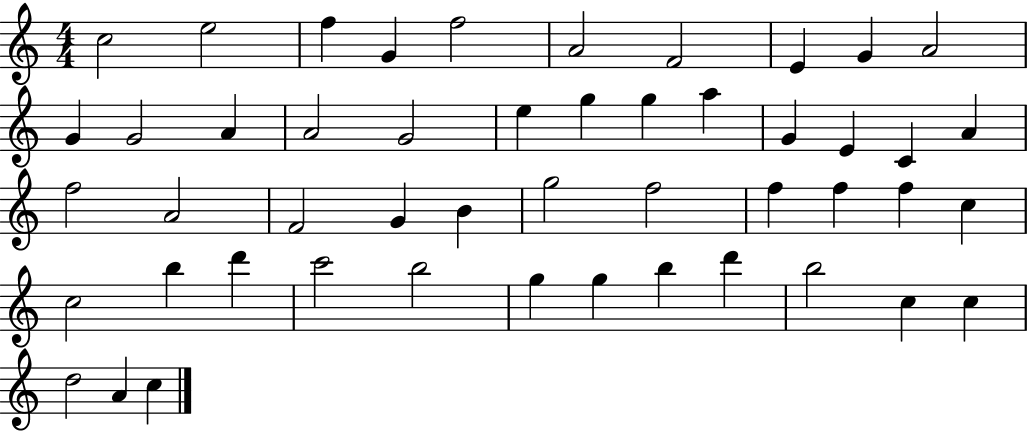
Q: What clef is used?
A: treble